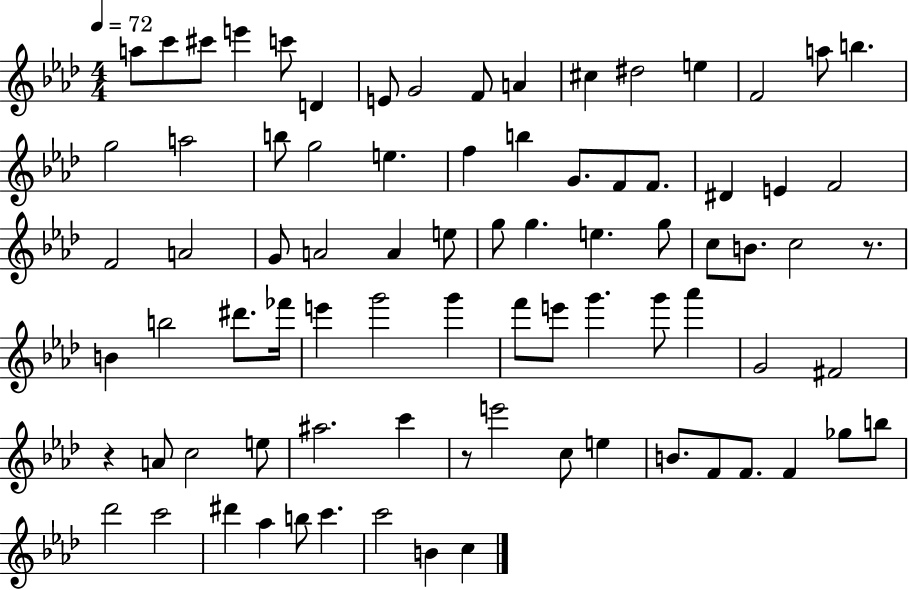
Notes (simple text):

A5/e C6/e C#6/e E6/q C6/e D4/q E4/e G4/h F4/e A4/q C#5/q D#5/h E5/q F4/h A5/e B5/q. G5/h A5/h B5/e G5/h E5/q. F5/q B5/q G4/e. F4/e F4/e. D#4/q E4/q F4/h F4/h A4/h G4/e A4/h A4/q E5/e G5/e G5/q. E5/q. G5/e C5/e B4/e. C5/h R/e. B4/q B5/h D#6/e. Fb6/s E6/q G6/h G6/q F6/e E6/e G6/q. G6/e Ab6/q G4/h F#4/h R/q A4/e C5/h E5/e A#5/h. C6/q R/e E6/h C5/e E5/q B4/e. F4/e F4/e. F4/q Gb5/e B5/e Db6/h C6/h D#6/q Ab5/q B5/e C6/q. C6/h B4/q C5/q